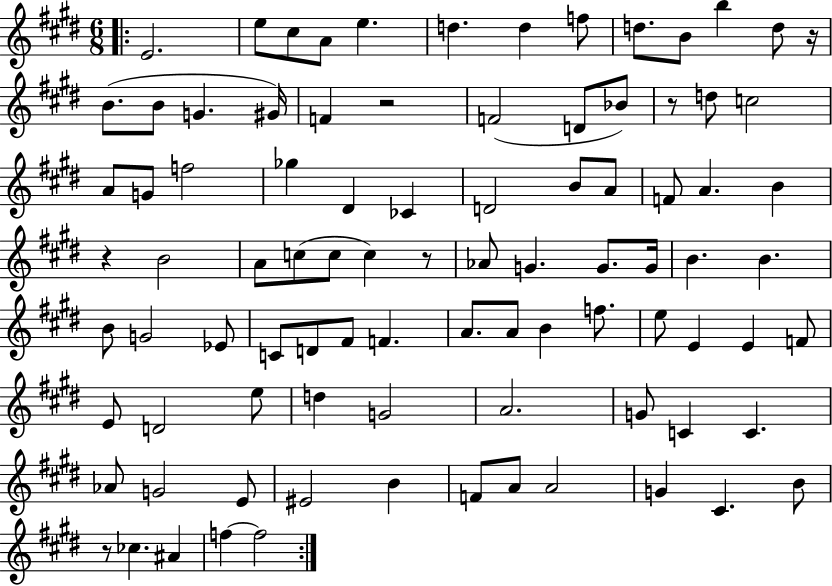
{
  \clef treble
  \numericTimeSignature
  \time 6/8
  \key e \major
  \repeat volta 2 { \bar ".|:" e'2. | e''8 cis''8 a'8 e''4. | d''4. d''4 f''8 | d''8. b'8 b''4 d''8 r16 | \break b'8.( b'8 g'4. gis'16) | f'4 r2 | f'2( d'8 bes'8) | r8 d''8 c''2 | \break a'8 g'8 f''2 | ges''4 dis'4 ces'4 | d'2 b'8 a'8 | f'8 a'4. b'4 | \break r4 b'2 | a'8 c''8( c''8 c''4) r8 | aes'8 g'4. g'8. g'16 | b'4. b'4. | \break b'8 g'2 ees'8 | c'8 d'8 fis'8 f'4. | a'8. a'8 b'4 f''8. | e''8 e'4 e'4 f'8 | \break e'8 d'2 e''8 | d''4 g'2 | a'2. | g'8 c'4 c'4. | \break aes'8 g'2 e'8 | eis'2 b'4 | f'8 a'8 a'2 | g'4 cis'4. b'8 | \break r8 ces''4. ais'4 | f''4~ f''2 | }
}